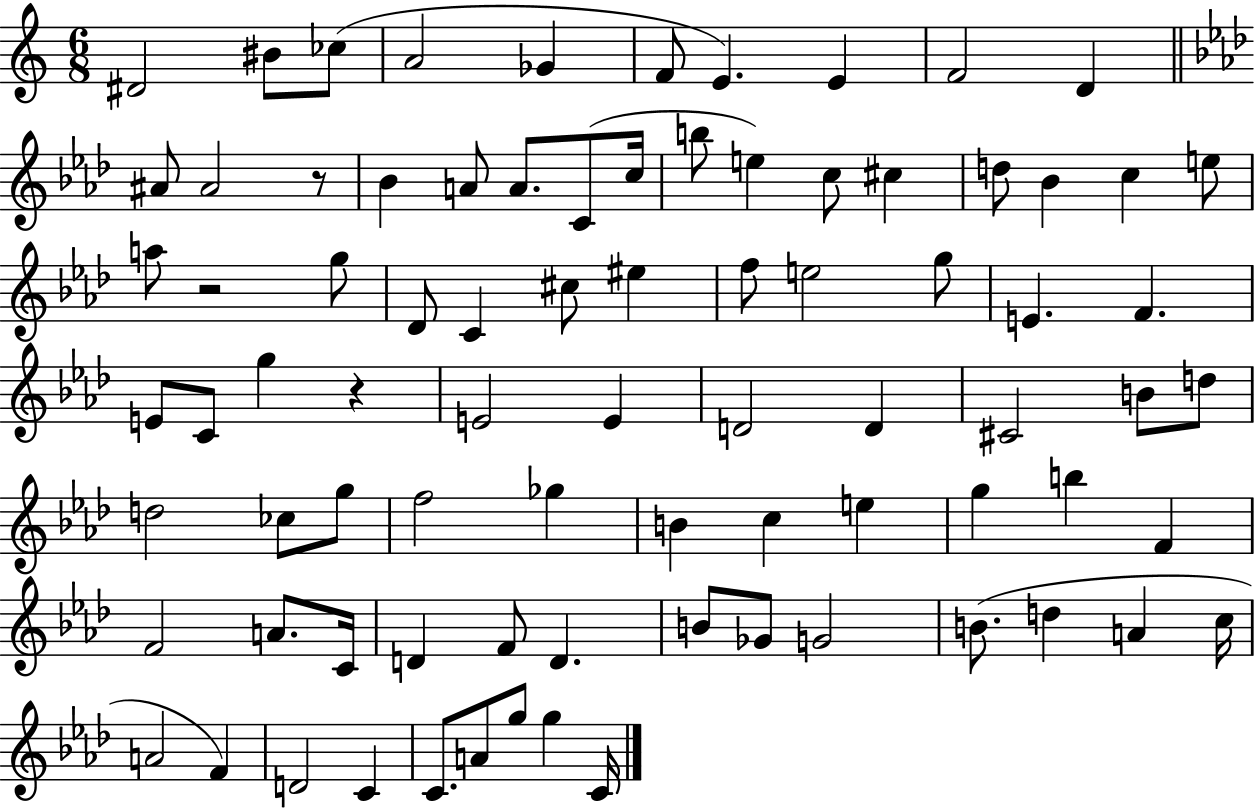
X:1
T:
M:6/8
L:1/8
K:C
^D4 ^B (_c | A4 _G2 | F E3) E2 | F4 D2 ||
K:Ab
^A ^A4 z | B2 =A =A3/2 (C c/2 | =b =e2) c ^c2 | =d B2 c2 =e |
=a z4 g | D C2 ^c ^e2 | f =e4 g | =E3 F3 |
=E C g2 z2 | =E4 =E2 | =D4 =D2 | ^C4 =B =d |
=d4 _c g | f4 _g2 | =B2 c2 =e2 | g2 =b2 F2 |
F4 =A3/2 C/2 | =D2 F =D3 | =B _G =G4 | (=B3/2 =d2 =A2 c/2 |
=A4 F2) | =D4 C2 | C3/2 =A g g2 C/2 |]